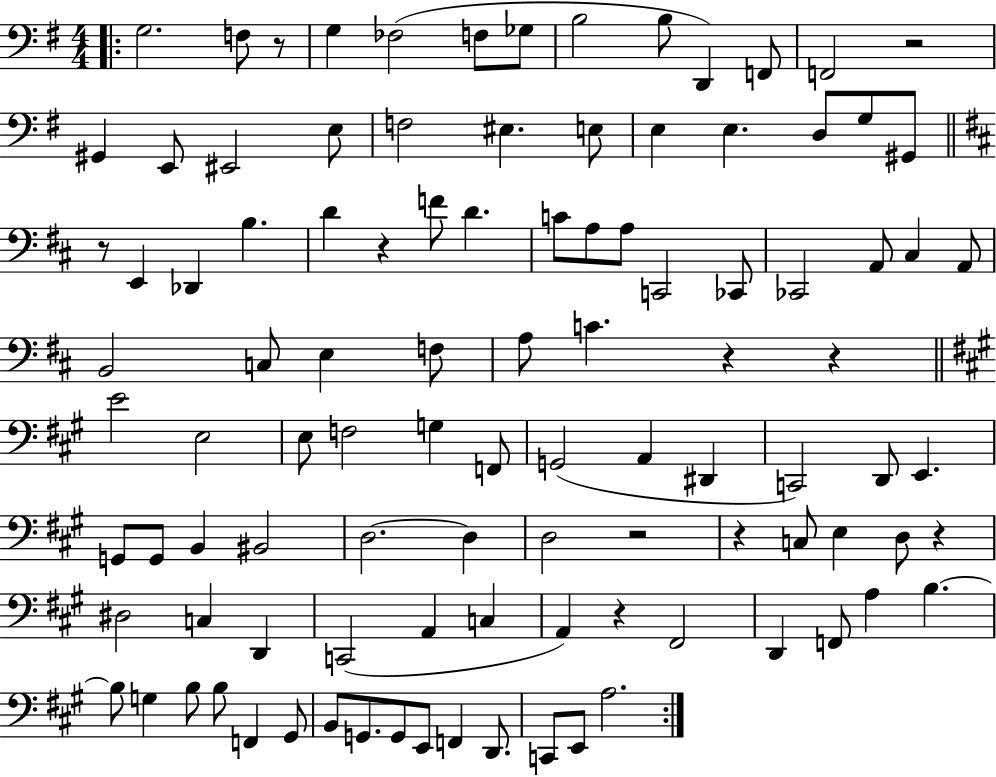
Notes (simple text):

G3/h. F3/e R/e G3/q Fb3/h F3/e Gb3/e B3/h B3/e D2/q F2/e F2/h R/h G#2/q E2/e E#2/h E3/e F3/h E#3/q. E3/e E3/q E3/q. D3/e G3/e G#2/e R/e E2/q Db2/q B3/q. D4/q R/q F4/e D4/q. C4/e A3/e A3/e C2/h Cb2/e Cb2/h A2/e C#3/q A2/e B2/h C3/e E3/q F3/e A3/e C4/q. R/q R/q E4/h E3/h E3/e F3/h G3/q F2/e G2/h A2/q D#2/q C2/h D2/e E2/q. G2/e G2/e B2/q B#2/h D3/h. D3/q D3/h R/h R/q C3/e E3/q D3/e R/q D#3/h C3/q D2/q C2/h A2/q C3/q A2/q R/q F#2/h D2/q F2/e A3/q B3/q. B3/e G3/q B3/e B3/e F2/q G#2/e B2/e G2/e. G2/e E2/e F2/q D2/e. C2/e E2/e A3/h.